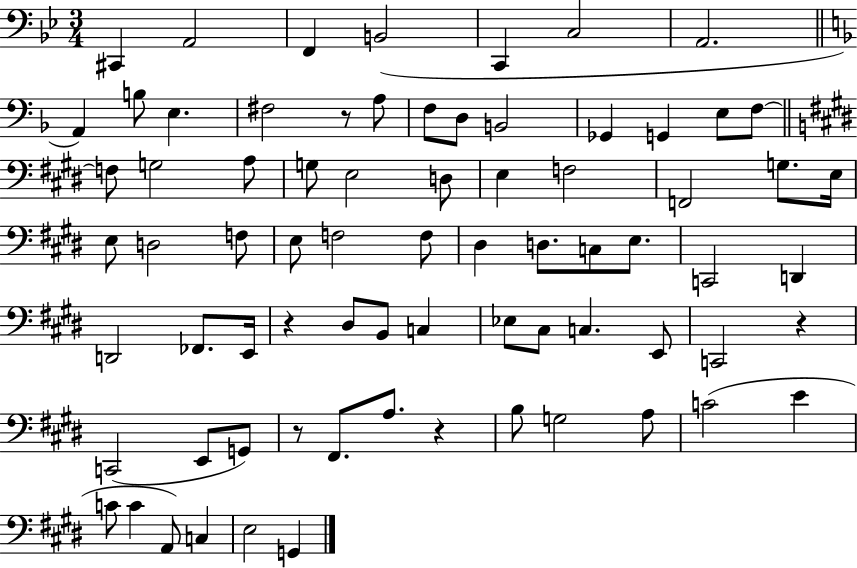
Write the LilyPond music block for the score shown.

{
  \clef bass
  \numericTimeSignature
  \time 3/4
  \key bes \major
  cis,4 a,2 | f,4 b,2( | c,4 c2 | a,2. | \break \bar "||" \break \key d \minor a,4) b8 e4. | fis2 r8 a8 | f8 d8 b,2 | ges,4 g,4 e8 f8~ | \break \bar "||" \break \key e \major f8 g2 a8 | g8 e2 d8 | e4 f2 | f,2 g8. e16 | \break e8 d2 f8 | e8 f2 f8 | dis4 d8. c8 e8. | c,2 d,4 | \break d,2 fes,8. e,16 | r4 dis8 b,8 c4 | ees8 cis8 c4. e,8 | c,2 r4 | \break c,2( e,8 g,8) | r8 fis,8. a8. r4 | b8 g2 a8 | c'2( e'4 | \break c'8 c'4 a,8) c4 | e2 g,4 | \bar "|."
}